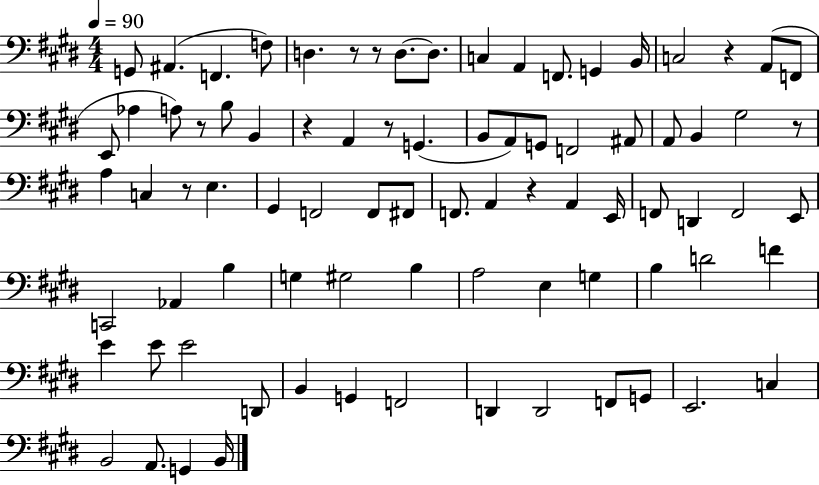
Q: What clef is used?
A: bass